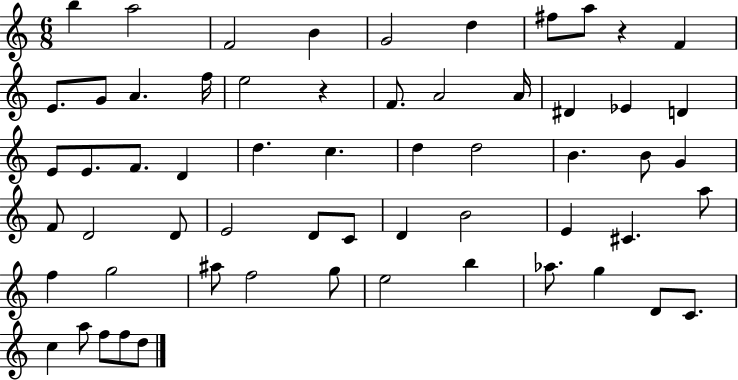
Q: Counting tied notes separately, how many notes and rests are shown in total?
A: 60